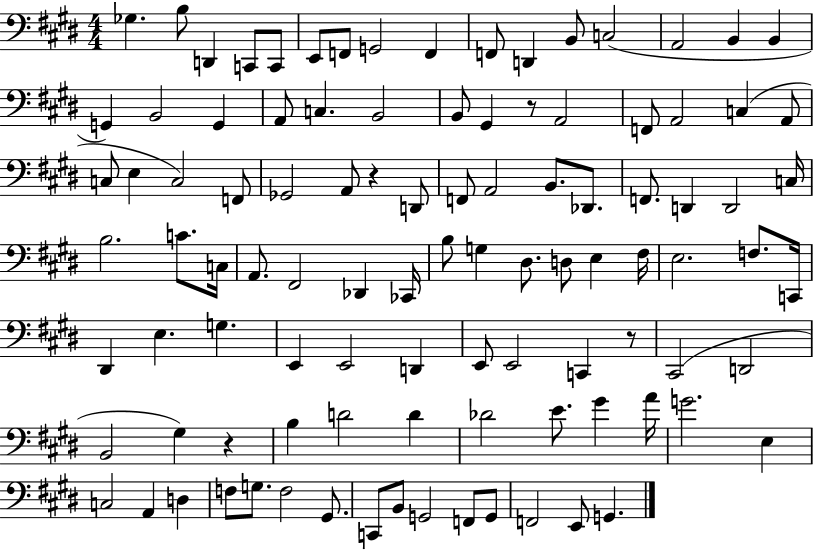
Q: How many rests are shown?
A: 4